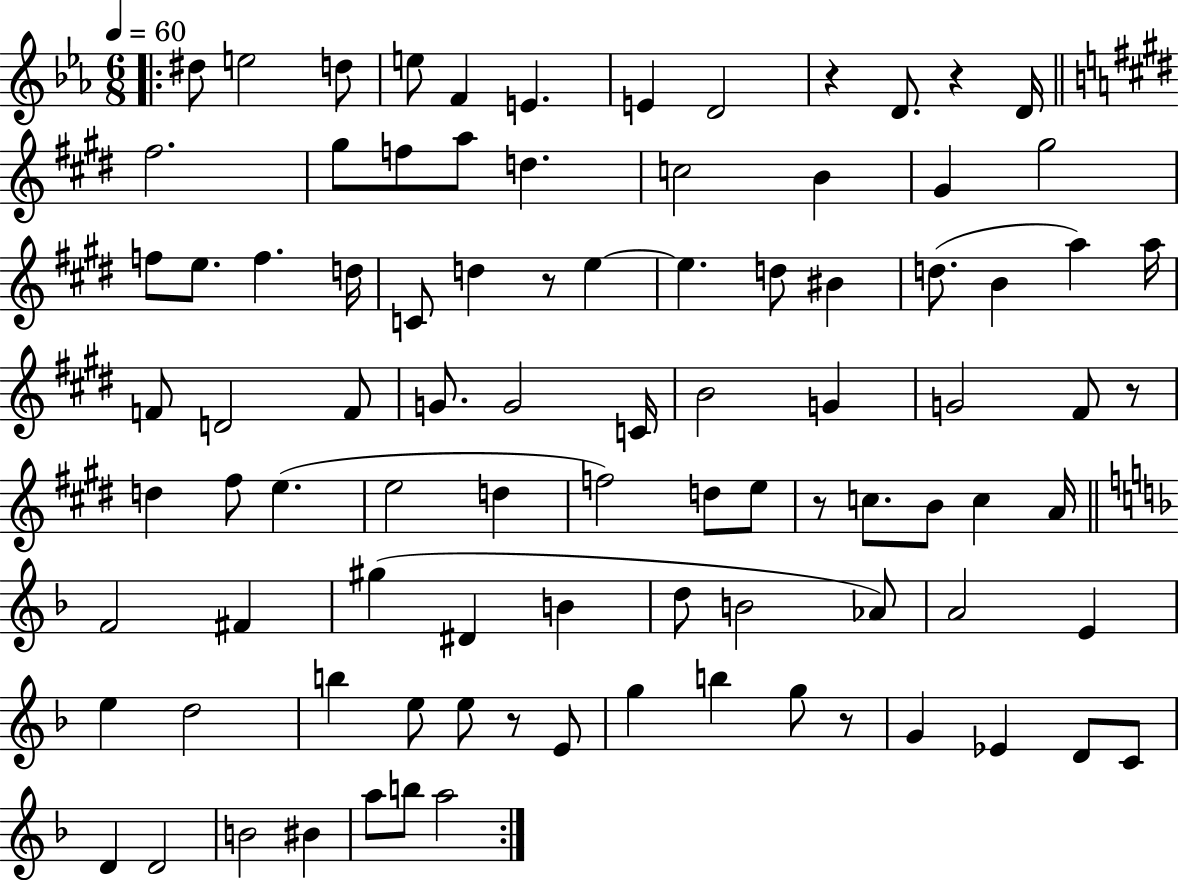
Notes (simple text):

D#5/e E5/h D5/e E5/e F4/q E4/q. E4/q D4/h R/q D4/e. R/q D4/s F#5/h. G#5/e F5/e A5/e D5/q. C5/h B4/q G#4/q G#5/h F5/e E5/e. F5/q. D5/s C4/e D5/q R/e E5/q E5/q. D5/e B#4/q D5/e. B4/q A5/q A5/s F4/e D4/h F4/e G4/e. G4/h C4/s B4/h G4/q G4/h F#4/e R/e D5/q F#5/e E5/q. E5/h D5/q F5/h D5/e E5/e R/e C5/e. B4/e C5/q A4/s F4/h F#4/q G#5/q D#4/q B4/q D5/e B4/h Ab4/e A4/h E4/q E5/q D5/h B5/q E5/e E5/e R/e E4/e G5/q B5/q G5/e R/e G4/q Eb4/q D4/e C4/e D4/q D4/h B4/h B#4/q A5/e B5/e A5/h